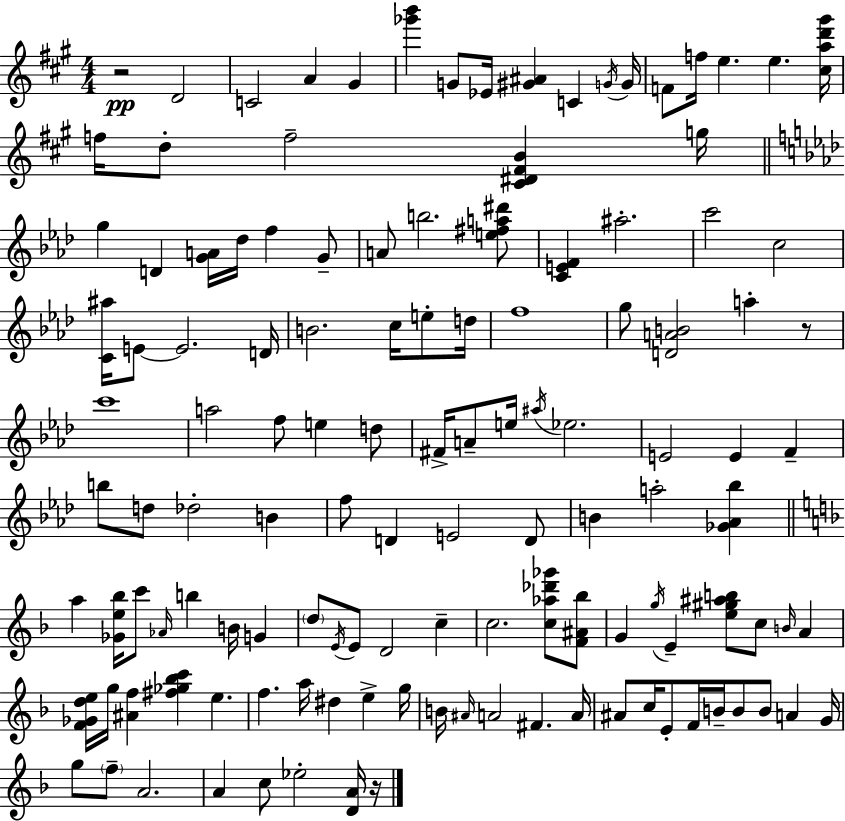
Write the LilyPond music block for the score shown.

{
  \clef treble
  \numericTimeSignature
  \time 4/4
  \key a \major
  r2\pp d'2 | c'2 a'4 gis'4 | <ges''' b'''>4 g'8 ees'16 <gis' ais'>4 c'4 \acciaccatura { g'16 } g'16 | f'8 f''16 e''4. e''4. <cis'' a'' d''' gis'''>16 | \break f''16 d''8-. f''2-- <cis' dis' fis' b'>4 g''16 | \bar "||" \break \key aes \major g''4 d'4 <g' a'>16 des''16 f''4 g'8-- | a'8 b''2. <e'' fis'' a'' dis'''>8 | <c' e' f'>4 ais''2.-. | c'''2 c''2 | \break <c' ais''>16 e'8~ e'2. d'16 | b'2. c''16 e''8-. d''16 | f''1 | g''8 <d' a' b'>2 a''4-. r8 | \break c'''1 | a''2 f''8 e''4 d''8 | fis'16-> a'8-- e''16 \acciaccatura { ais''16 } ees''2. | e'2 e'4 f'4-- | \break b''8 d''8 des''2-. b'4 | f''8 d'4 e'2 d'8 | b'4 a''2-. <ges' aes' bes''>4 | \bar "||" \break \key d \minor a''4 <ges' e'' bes''>16 c'''8 \grace { aes'16 } b''4 b'16 g'4 | \parenthesize d''8 \acciaccatura { e'16 } e'8 d'2 c''4-- | c''2. <c'' aes'' des''' ges'''>8 <f' ais' bes''>8 | g'4 \acciaccatura { g''16 } e'4-- <e'' gis'' ais'' b''>8 c''8 \grace { b'16 } a'4 | \break <f' ges' d'' e''>16 g''16 <ais' f''>4 <fis'' ges'' bes'' c'''>4 e''4. | f''4. a''16 dis''4 e''4-> g''16 | b'16 \grace { ais'16 } a'2 fis'4. a'16 | ais'8 c''16 e'8-. f'16 b'16-- b'8 b'8 a'4 g'16 | \break g''8 \parenthesize f''8-- a'2. | a'4 c''8 ees''2-. <d' a'>16 r16 | \bar "|."
}